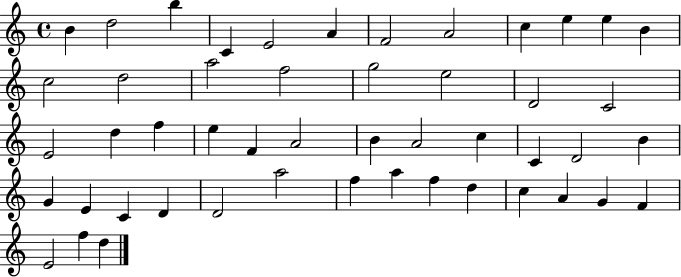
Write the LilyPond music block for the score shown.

{
  \clef treble
  \time 4/4
  \defaultTimeSignature
  \key c \major
  b'4 d''2 b''4 | c'4 e'2 a'4 | f'2 a'2 | c''4 e''4 e''4 b'4 | \break c''2 d''2 | a''2 f''2 | g''2 e''2 | d'2 c'2 | \break e'2 d''4 f''4 | e''4 f'4 a'2 | b'4 a'2 c''4 | c'4 d'2 b'4 | \break g'4 e'4 c'4 d'4 | d'2 a''2 | f''4 a''4 f''4 d''4 | c''4 a'4 g'4 f'4 | \break e'2 f''4 d''4 | \bar "|."
}